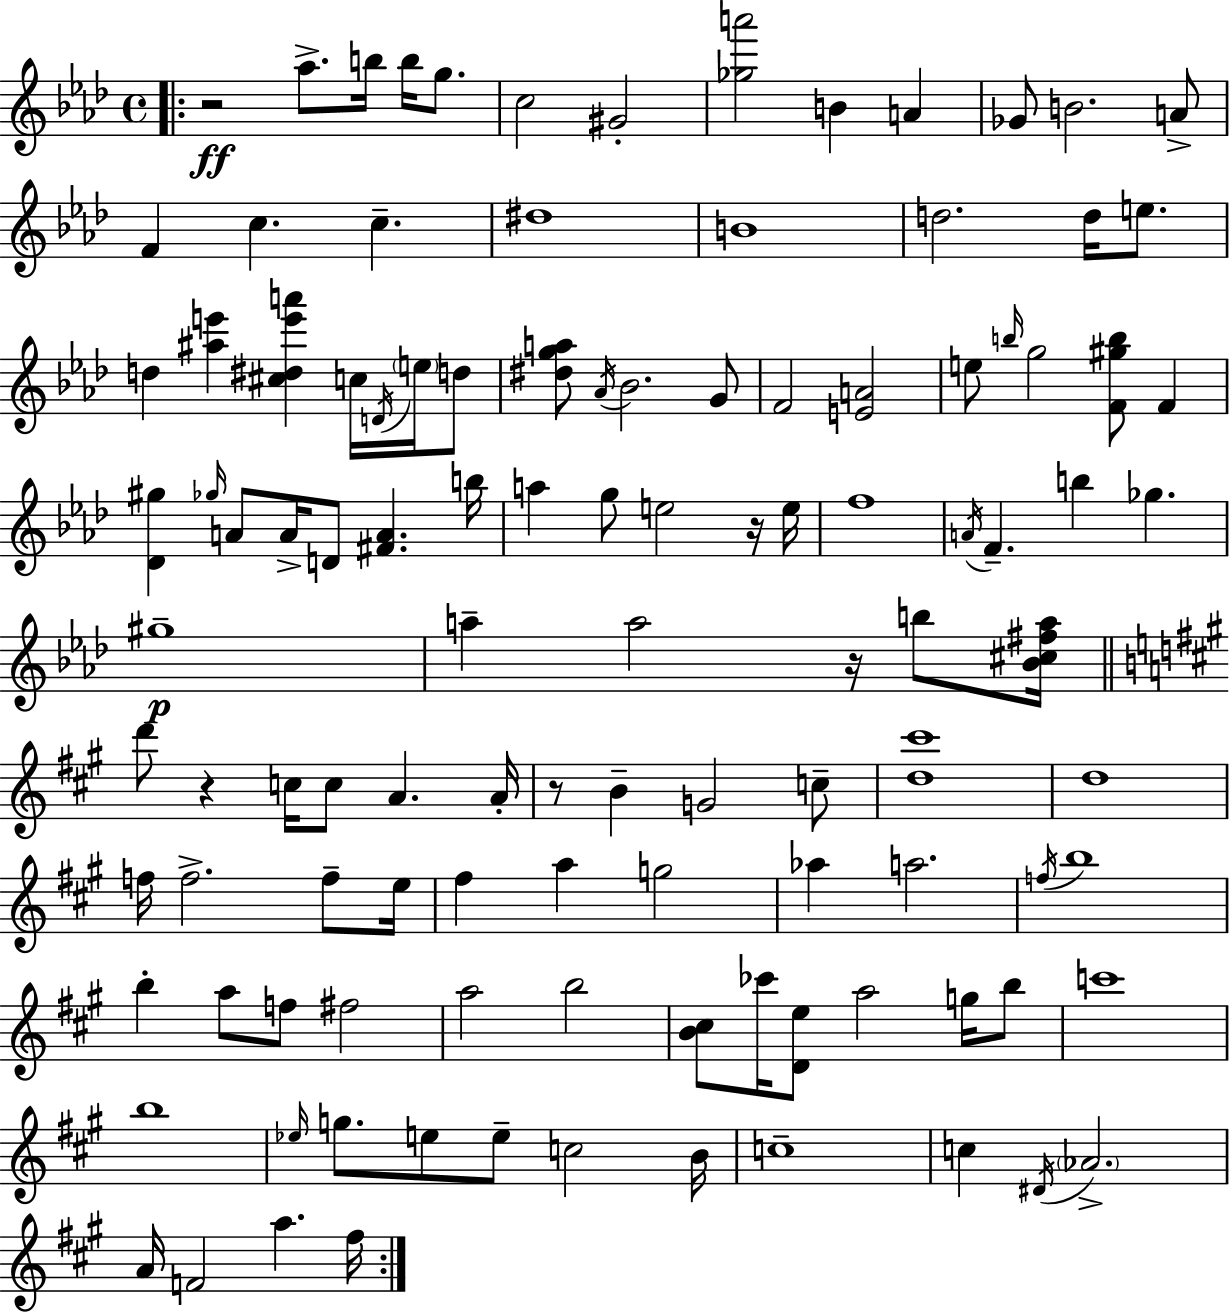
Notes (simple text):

R/h Ab5/e. B5/s B5/s G5/e. C5/h G#4/h [Gb5,A6]/h B4/q A4/q Gb4/e B4/h. A4/e F4/q C5/q. C5/q. D#5/w B4/w D5/h. D5/s E5/e. D5/q [A#5,E6]/q [C#5,D#5,E6,A6]/q C5/s {D4/s} E5/s D5/e [D#5,G5,A5]/e {Ab4/s} Bb4/h. G4/e F4/h [E4,A4]/h E5/e {B5/s} G5/h [F4,G#5,B5]/e F4/q [Db4,G#5]/q {Gb5/s} A4/e A4/s D4/e [F#4,A4]/q. B5/s A5/q G5/e E5/h R/s E5/s F5/w {A4/s} F4/q. B5/q Gb5/q. G#5/w A5/q A5/h R/s B5/e [Bb4,C#5,F#5,A5]/s D6/e R/q C5/s C5/e A4/q. A4/s R/e B4/q G4/h C5/e [D5,C#6]/w D5/w F5/s F5/h. F5/e E5/s F#5/q A5/q G5/h Ab5/q A5/h. {F5/s} B5/w B5/q A5/e F5/e F#5/h A5/h B5/h [B4,C#5]/e Cb6/s [D4,E5]/e A5/h G5/s B5/e C6/w B5/w {Eb5/s} G5/e. E5/e E5/e C5/h B4/s C5/w C5/q {D#4/s} Ab4/h. A4/s F4/h A5/q. F#5/s